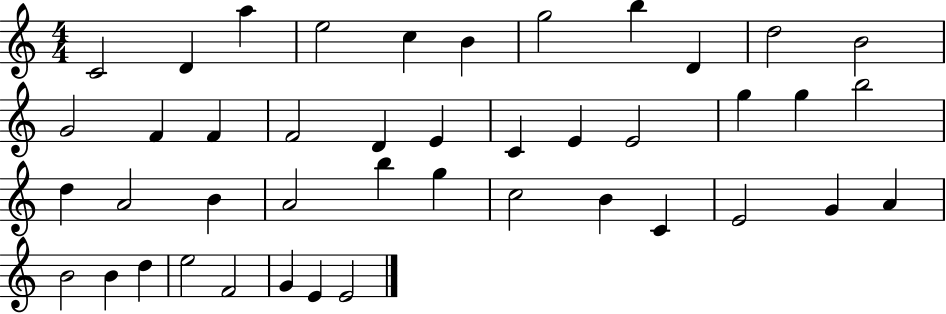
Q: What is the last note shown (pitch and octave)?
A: E4